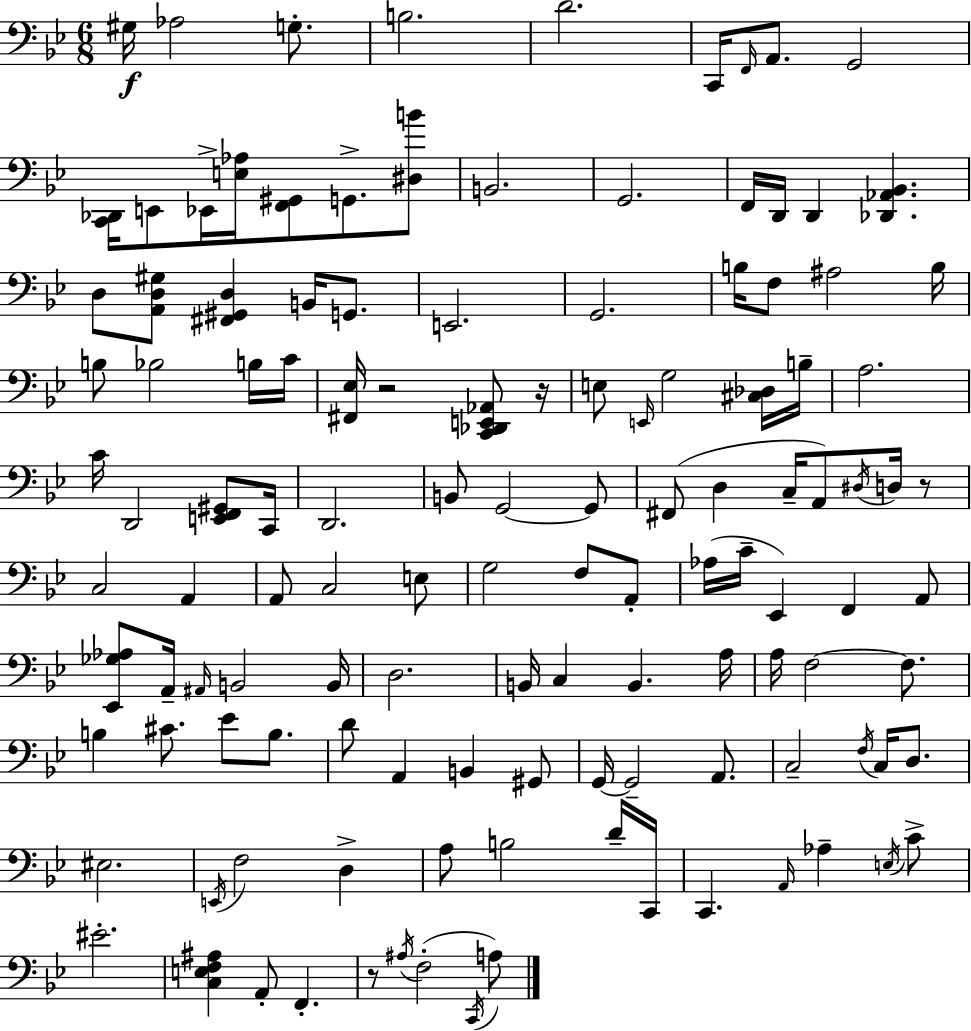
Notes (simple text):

G#3/s Ab3/h G3/e. B3/h. D4/h. C2/s {F2/s} A2/e. G2/h [C2,Db2]/s E2/e Eb2/s [E3,Ab3]/s [F2,G#2]/e G2/e. [D#3,B4]/e B2/h. G2/h. F2/s D2/s D2/q [Db2,Ab2,Bb2]/q. D3/e [A2,D3,G#3]/e [F#2,G#2,D3]/q B2/s G2/e. E2/h. G2/h. B3/s F3/e A#3/h B3/s B3/e Bb3/h B3/s C4/s [F#2,Eb3]/s R/h [C2,Db2,E2,Ab2]/e R/s E3/e {E2/s} G3/h [C#3,Db3]/s B3/s A3/h. C4/s D2/h [E2,F2,G#2]/e C2/s D2/h. B2/e G2/h G2/e F#2/e D3/q C3/s A2/e {D#3/s} D3/s R/e C3/h A2/q A2/e C3/h E3/e G3/h F3/e A2/e Ab3/s C4/s Eb2/q F2/q A2/e [Eb2,Gb3,Ab3]/e A2/s {A#2/s} B2/h B2/s D3/h. B2/s C3/q B2/q. A3/s A3/s F3/h F3/e. B3/q C#4/e. Eb4/e B3/e. D4/e A2/q B2/q G#2/e G2/s G2/h A2/e. C3/h {F3/s} C3/s D3/e. E#3/h. {E2/s} F3/h D3/q A3/e B3/h D4/s C2/s C2/q. {A2/s} Ab3/q {E3/s} C4/e E#4/h. [C3,E3,F3,A#3]/q A2/e F2/q. R/e {A#3/s} F3/h {C2/s} A3/e